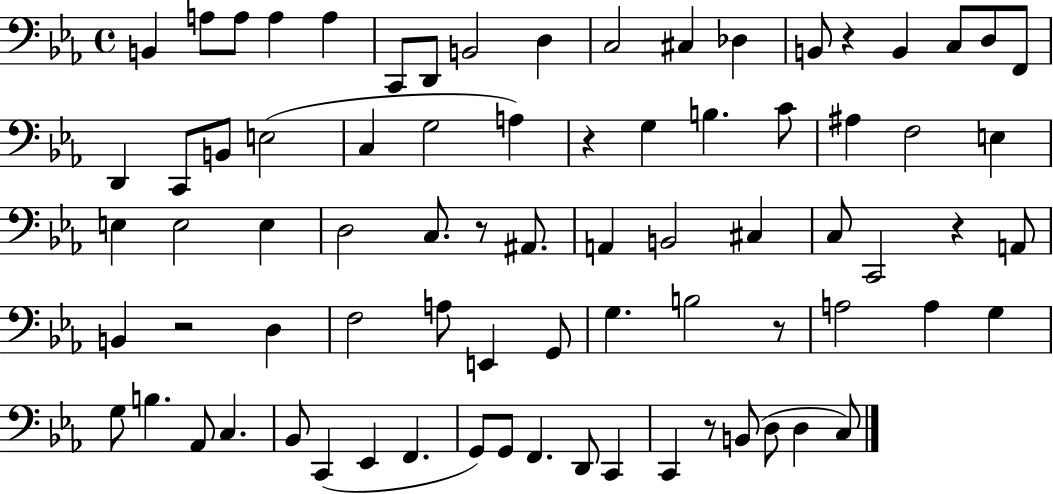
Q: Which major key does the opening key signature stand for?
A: Eb major